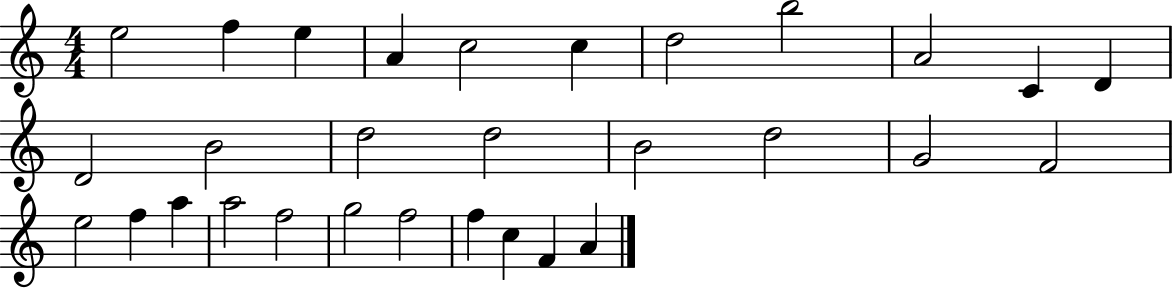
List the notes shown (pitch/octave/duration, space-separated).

E5/h F5/q E5/q A4/q C5/h C5/q D5/h B5/h A4/h C4/q D4/q D4/h B4/h D5/h D5/h B4/h D5/h G4/h F4/h E5/h F5/q A5/q A5/h F5/h G5/h F5/h F5/q C5/q F4/q A4/q